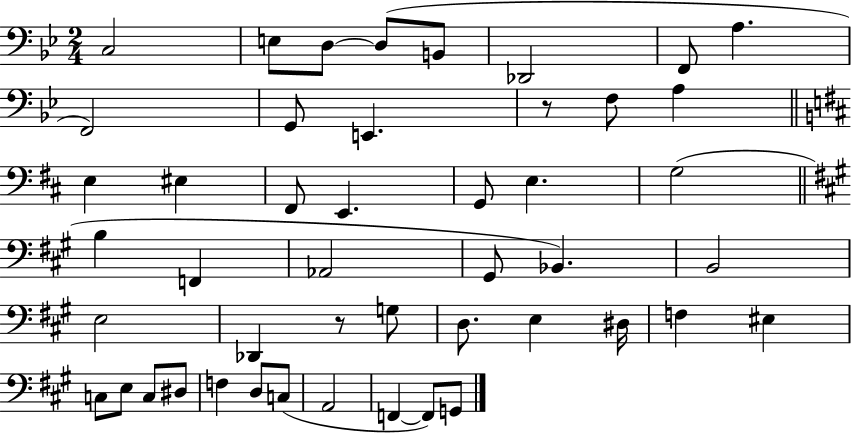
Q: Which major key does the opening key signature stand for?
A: Bb major